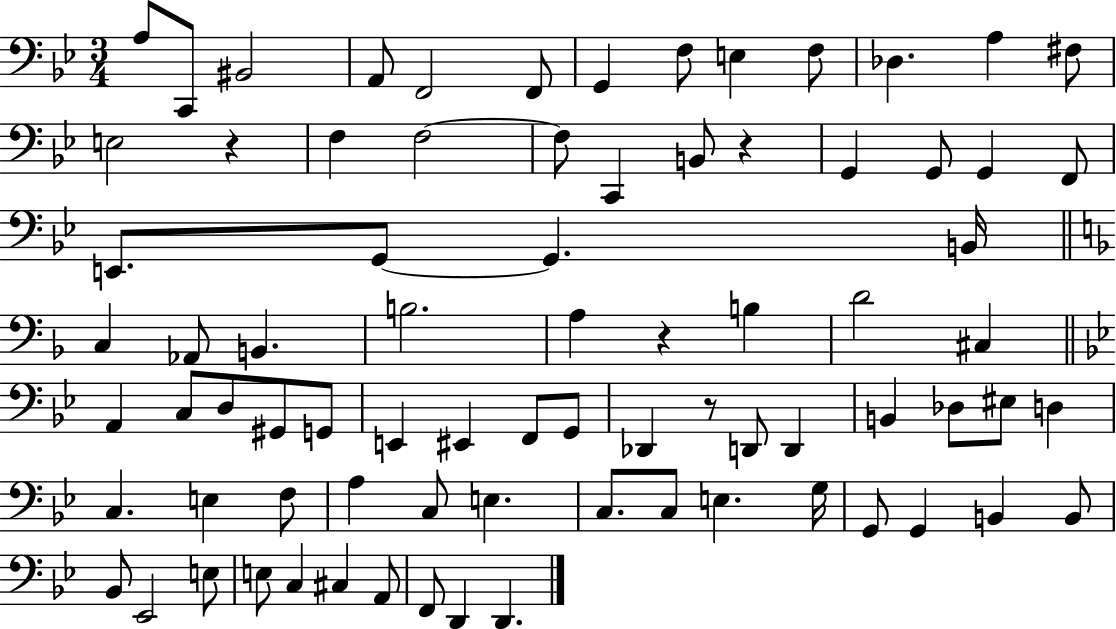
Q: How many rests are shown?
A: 4